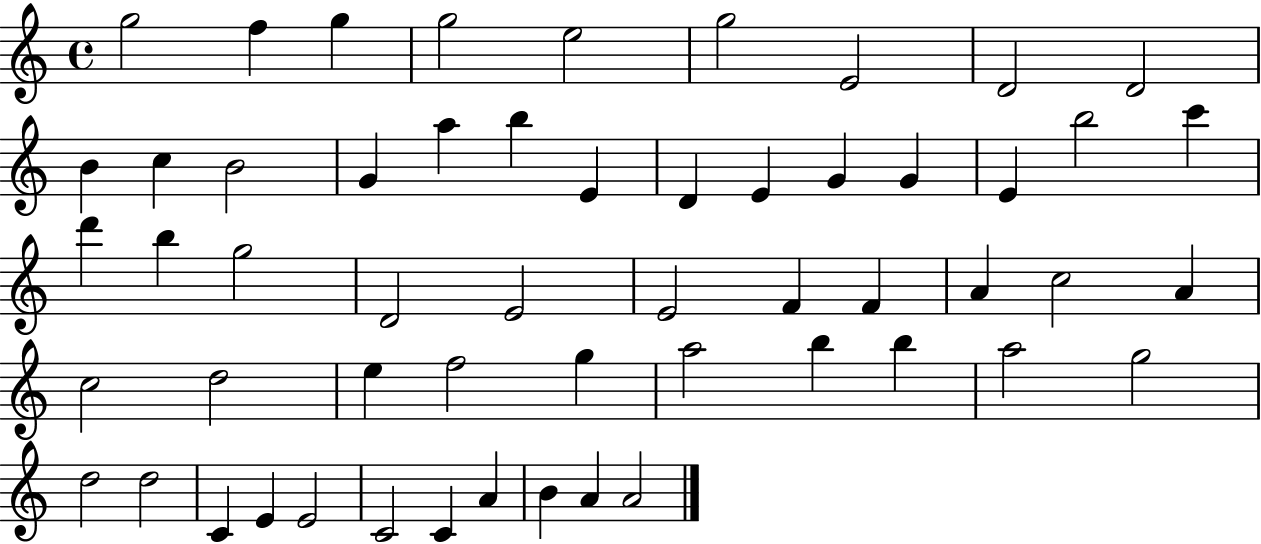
G5/h F5/q G5/q G5/h E5/h G5/h E4/h D4/h D4/h B4/q C5/q B4/h G4/q A5/q B5/q E4/q D4/q E4/q G4/q G4/q E4/q B5/h C6/q D6/q B5/q G5/h D4/h E4/h E4/h F4/q F4/q A4/q C5/h A4/q C5/h D5/h E5/q F5/h G5/q A5/h B5/q B5/q A5/h G5/h D5/h D5/h C4/q E4/q E4/h C4/h C4/q A4/q B4/q A4/q A4/h